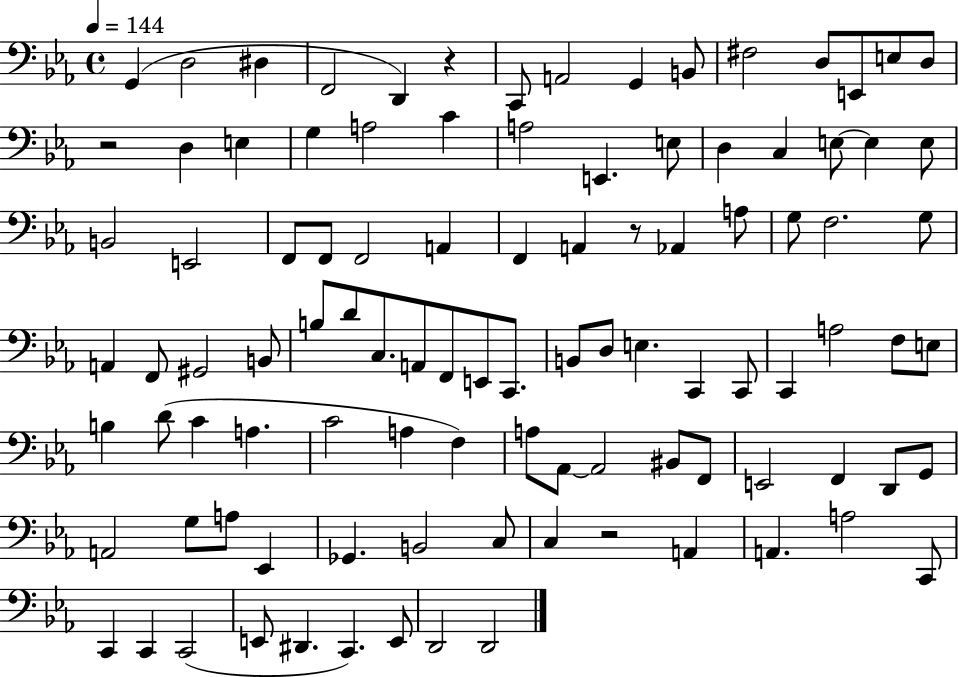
G2/q D3/h D#3/q F2/h D2/q R/q C2/e A2/h G2/q B2/e F#3/h D3/e E2/e E3/e D3/e R/h D3/q E3/q G3/q A3/h C4/q A3/h E2/q. E3/e D3/q C3/q E3/e E3/q E3/e B2/h E2/h F2/e F2/e F2/h A2/q F2/q A2/q R/e Ab2/q A3/e G3/e F3/h. G3/e A2/q F2/e G#2/h B2/e B3/e D4/e C3/e. A2/e F2/e E2/e C2/e. B2/e D3/e E3/q. C2/q C2/e C2/q A3/h F3/e E3/e B3/q D4/e C4/q A3/q. C4/h A3/q F3/q A3/e Ab2/e Ab2/h B#2/e F2/e E2/h F2/q D2/e G2/e A2/h G3/e A3/e Eb2/q Gb2/q. B2/h C3/e C3/q R/h A2/q A2/q. A3/h C2/e C2/q C2/q C2/h E2/e D#2/q. C2/q. E2/e D2/h D2/h